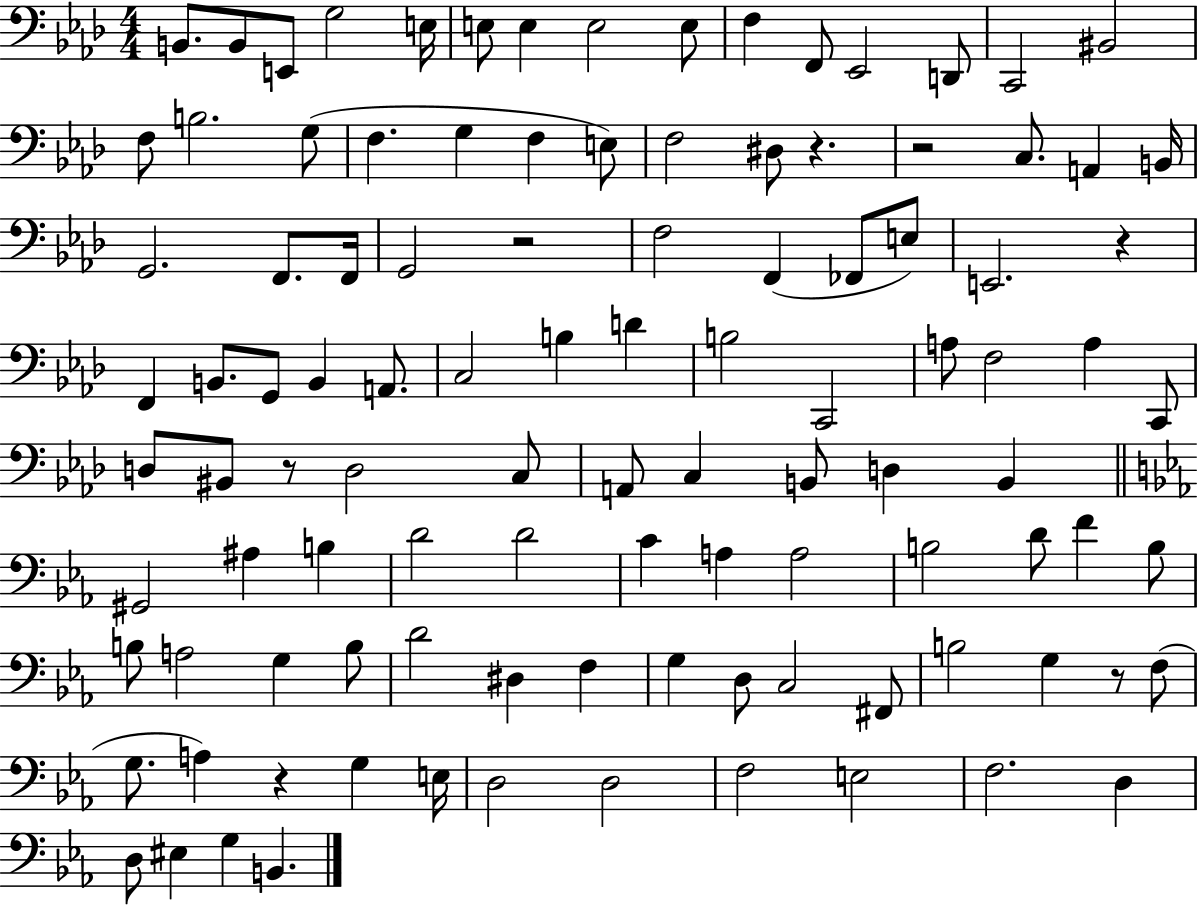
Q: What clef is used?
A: bass